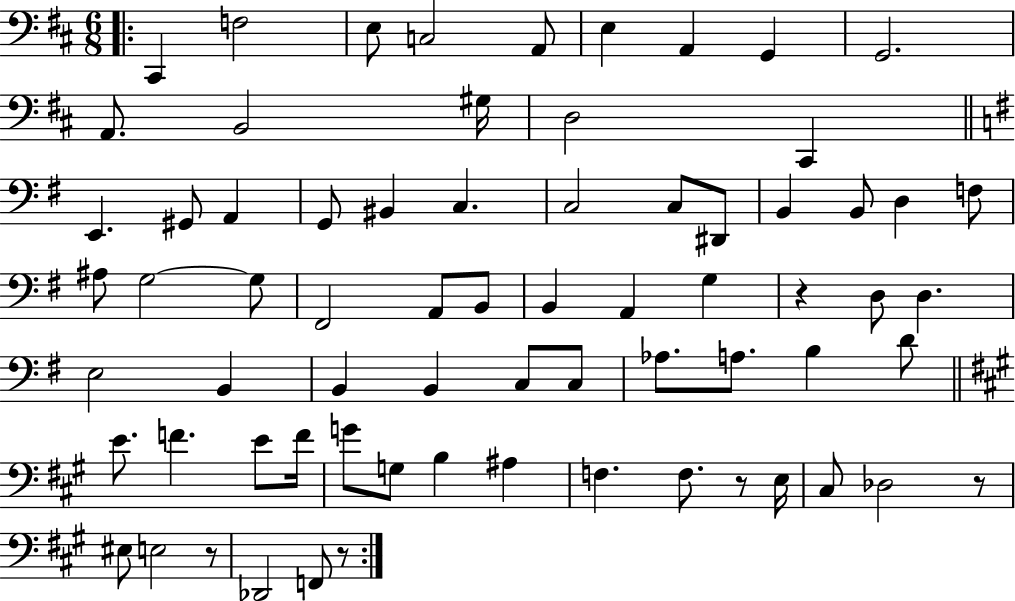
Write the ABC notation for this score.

X:1
T:
M:6/8
L:1/8
K:D clef=bass
|: C,,2 =F,4 | E, =C,4 A,, | E,2 A,,2 G,,2 | G,,6 |
A,,3/2 B,,4 ^G,/2 | D,4 C,,2 ||
K:Em clef=bass
E,,3 ^G,, A,,2 | G,, ^B,,2 C,3 | C,4 C, ^D,, | B,,2 B,, D,2 =F, |
^A, G,4- G, | F,,4 A,, B,, | B,,2 A,,2 G,2 | z2 D, D,3 |
E,4 B,,2 | B,,2 B,,2 C, C, | _A,3/2 =A,3/2 B,2 D ||
K:A clef=bass
E3/2 =F3 E =F/2 | =G =G, B,2 ^A,2 | =F,3 =F,3/2 z E,/2 | C, _D,4 z |
^E, =E,4 z | _D,,4 =F,, z :|